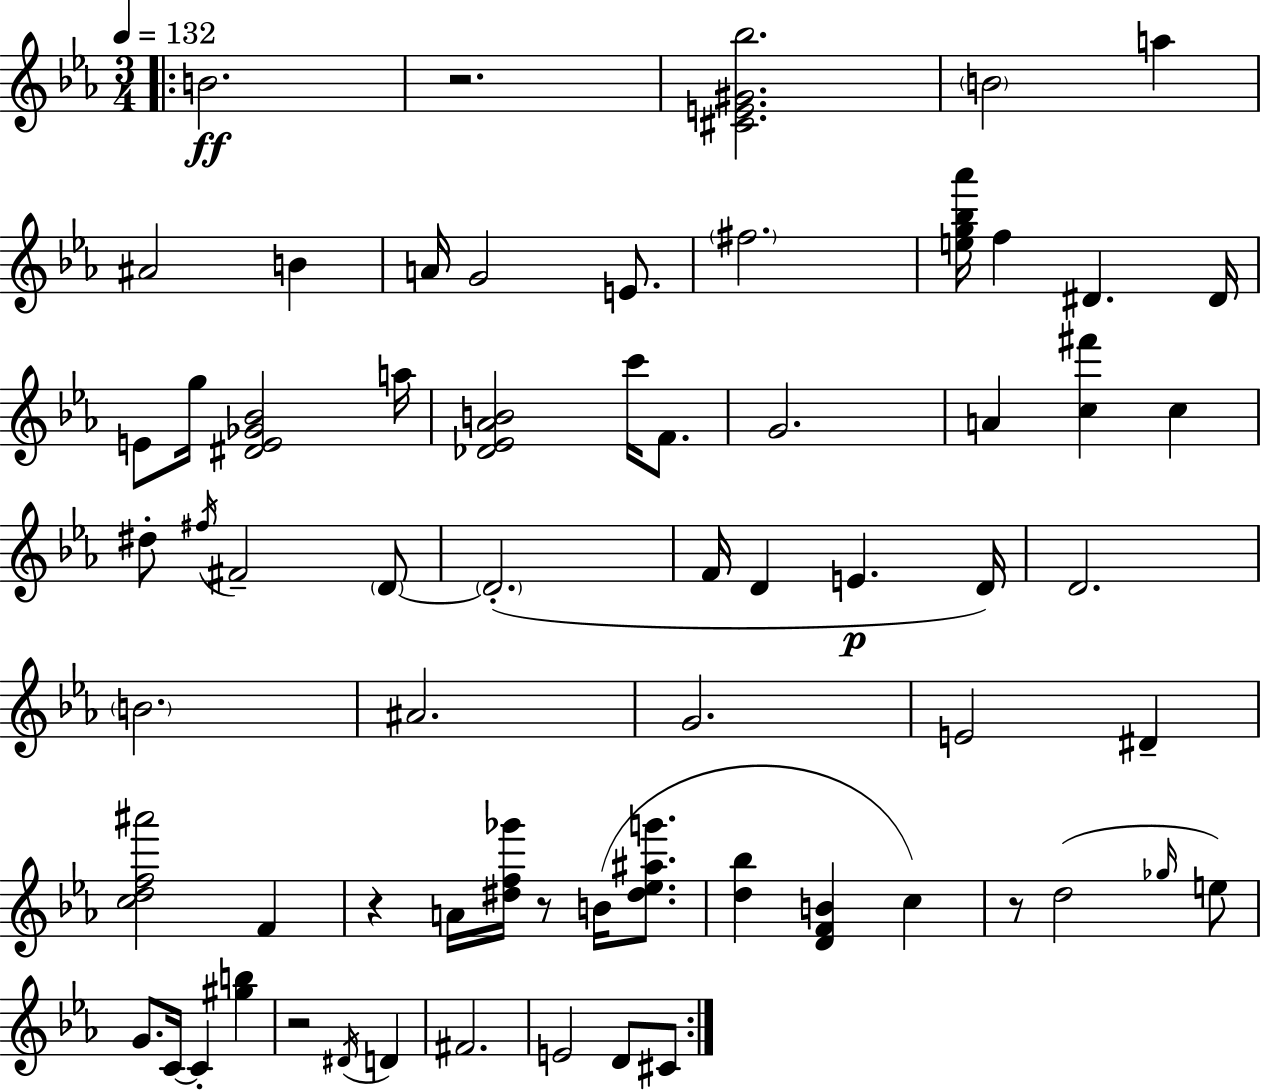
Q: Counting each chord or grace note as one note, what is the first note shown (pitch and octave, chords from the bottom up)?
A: B4